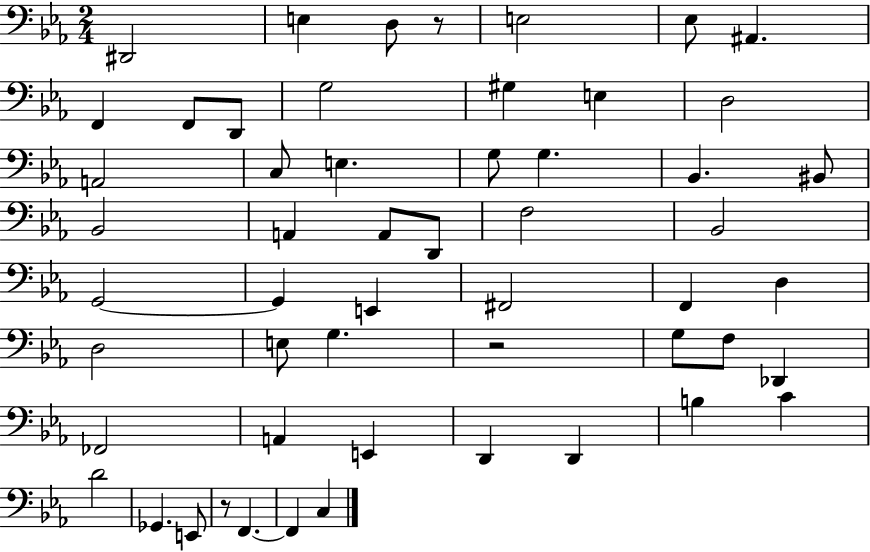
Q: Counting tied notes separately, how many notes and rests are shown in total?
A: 54